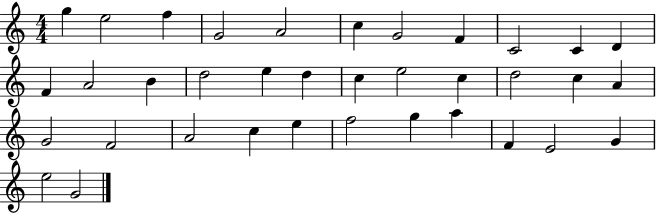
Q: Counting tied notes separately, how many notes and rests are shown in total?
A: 36